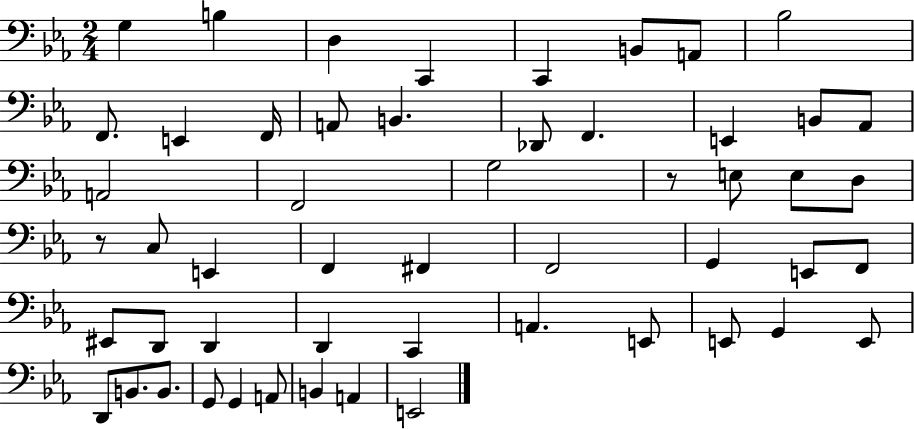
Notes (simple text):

G3/q B3/q D3/q C2/q C2/q B2/e A2/e Bb3/h F2/e. E2/q F2/s A2/e B2/q. Db2/e F2/q. E2/q B2/e Ab2/e A2/h F2/h G3/h R/e E3/e E3/e D3/e R/e C3/e E2/q F2/q F#2/q F2/h G2/q E2/e F2/e E#2/e D2/e D2/q D2/q C2/q A2/q. E2/e E2/e G2/q E2/e D2/e B2/e. B2/e. G2/e G2/q A2/e B2/q A2/q E2/h